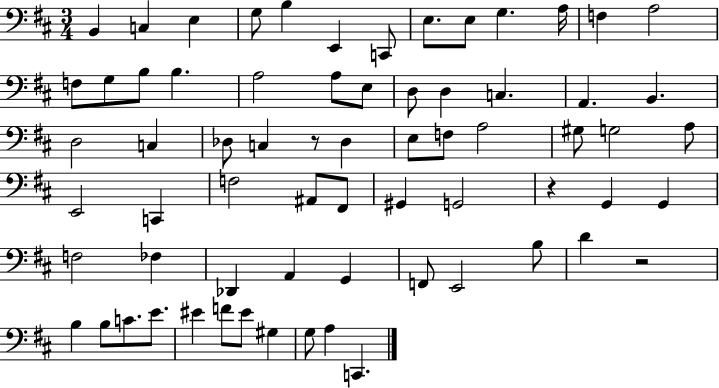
{
  \clef bass
  \numericTimeSignature
  \time 3/4
  \key d \major
  b,4 c4 e4 | g8 b4 e,4 c,8 | e8. e8 g4. a16 | f4 a2 | \break f8 g8 b8 b4. | a2 a8 e8 | d8 d4 c4. | a,4. b,4. | \break d2 c4 | des8 c4 r8 des4 | e8 f8 a2 | gis8 g2 a8 | \break e,2 c,4 | f2 ais,8 fis,8 | gis,4 g,2 | r4 g,4 g,4 | \break f2 fes4 | des,4 a,4 g,4 | f,8 e,2 b8 | d'4 r2 | \break b4 b8 c'8. e'8. | eis'4 f'8 eis'8 gis4 | g8 a4 c,4. | \bar "|."
}